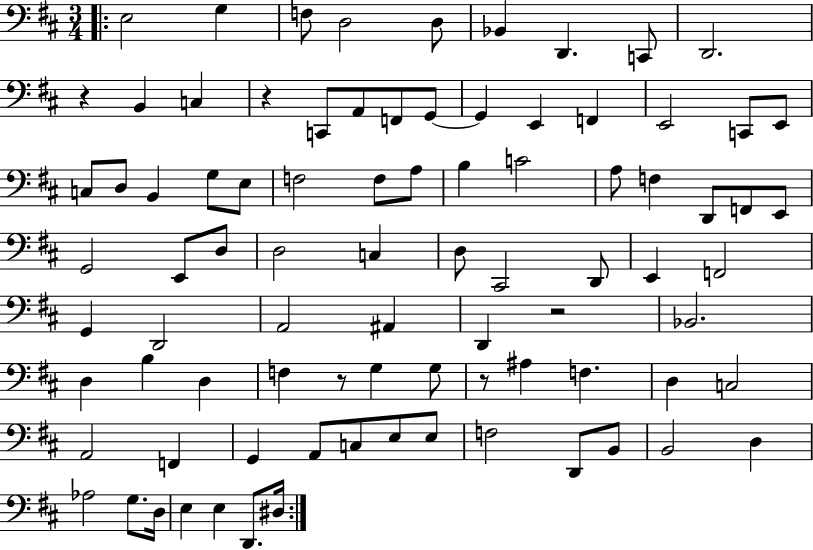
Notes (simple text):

E3/h G3/q F3/e D3/h D3/e Bb2/q D2/q. C2/e D2/h. R/q B2/q C3/q R/q C2/e A2/e F2/e G2/e G2/q E2/q F2/q E2/h C2/e E2/e C3/e D3/e B2/q G3/e E3/e F3/h F3/e A3/e B3/q C4/h A3/e F3/q D2/e F2/e E2/e G2/h E2/e D3/e D3/h C3/q D3/e C#2/h D2/e E2/q F2/h G2/q D2/h A2/h A#2/q D2/q R/h Bb2/h. D3/q B3/q D3/q F3/q R/e G3/q G3/e R/e A#3/q F3/q. D3/q C3/h A2/h F2/q G2/q A2/e C3/e E3/e E3/e F3/h D2/e B2/e B2/h D3/q Ab3/h G3/e. D3/s E3/q E3/q D2/e. D#3/s